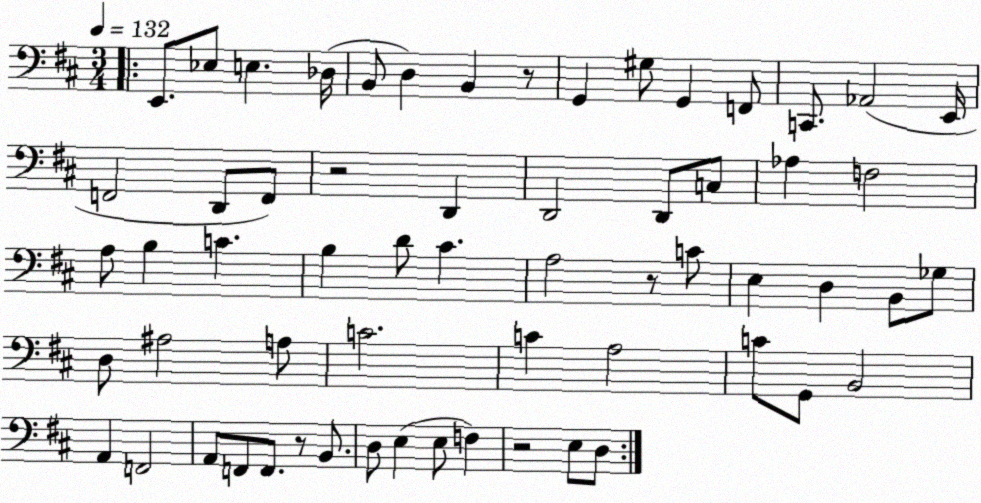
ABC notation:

X:1
T:
M:3/4
L:1/8
Q:1/4=132
K:D clef=bass
|: E,,3/2 _E, =E,3 (_D,/2 | B,, D,2) B,,2 z | G,,2 ^G, =G,,2 =F,, | =C,,3/2 (_A,,4 E,,/2 |
=F,,4 D,, =F,,) | z4 D,,2 | D,,4 D,, =C, | _A,2 =F,4 |
A, B,2 =C3 | B,2 D C3 | A,4 z =C | E,2 D,2 B,, _G, |
D, ^A,4 =A, | =C6 | =C2 A,4 | =C G,, B,,4 |
A,,2 =F,,4 | A,, =F,, =F,,3/2 z B,,3/2 | D, (E,2 E, =F,2) | z4 E, D, :|